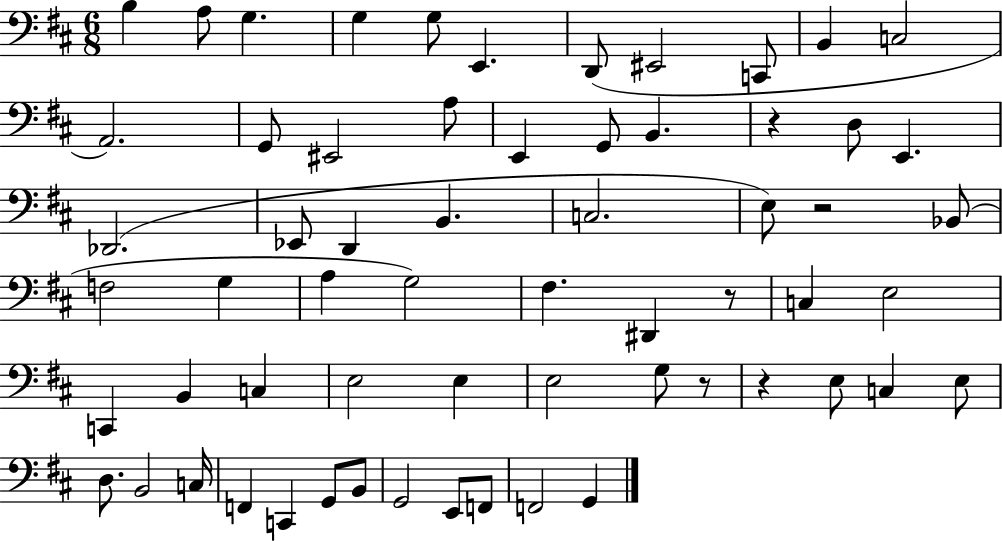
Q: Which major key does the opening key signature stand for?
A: D major